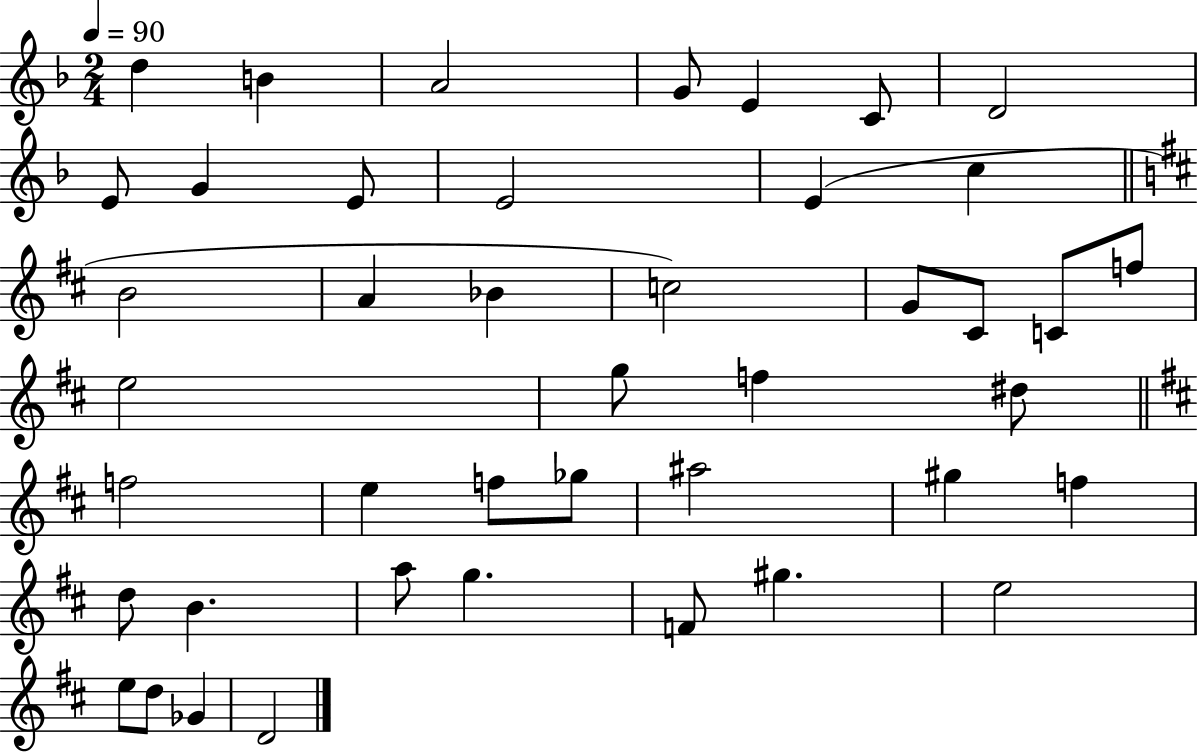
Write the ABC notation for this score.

X:1
T:
M:2/4
L:1/8
Q:1/4=90
K:F
d2 =B2 | A4 | G E2 C | D4 |
E G2 E | E4 | (E2 c2 ||
K:D
B4 | A2 _B2 | =c4) | G C =C =f |
e4 | g =f2 ^d ||
K:D
=f4 | e2 =f _g | ^a4 | ^g2 =f2 |
d B3 | a g3 | =F ^g3 | e4 |
e d _G2 | D4 |]